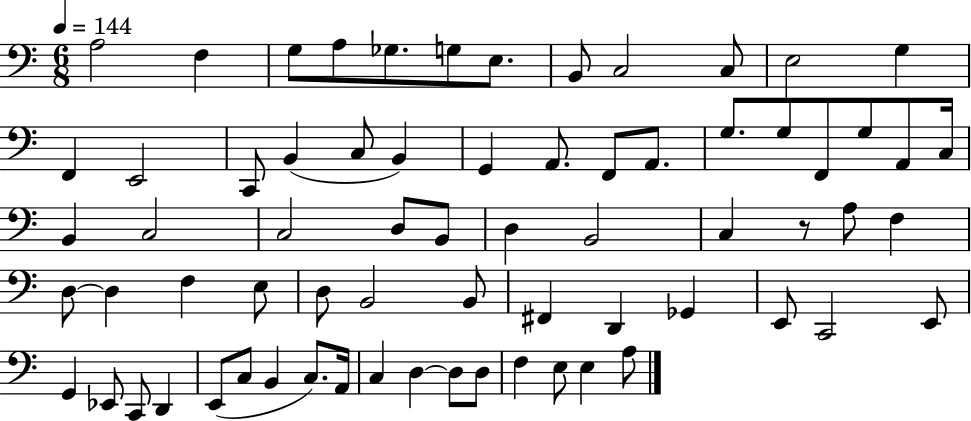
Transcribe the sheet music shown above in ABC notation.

X:1
T:
M:6/8
L:1/8
Q:1/4=144
K:C clef=bass
A,4 F,2 | G, A, _G,3/2 =G, E,3/2 | B,, C,4 C, | E,4 G,2 |
F,,2 E,,4 | C,, (B,,2 C, B,,2) | G,,2 A,,3/2 F,, A,,3/2 | G,3/2 G, F,, G, A,, C,/2 |
B,,2 C,4 | C,4 D, B,, | D,2 B,,4 | C,2 z A, F,2 |
D,- D,2 F,2 E, | D, B,,4 B,, | ^F,,2 D,,2 _G,,2 | E,, C,,4 E,, |
G,,2 _E,, C,, D,,2 | (E,, C, B,,2 C,3/2) A,,/2 | C,2 D,2- D, D, | F,2 E, E,2 A, |]